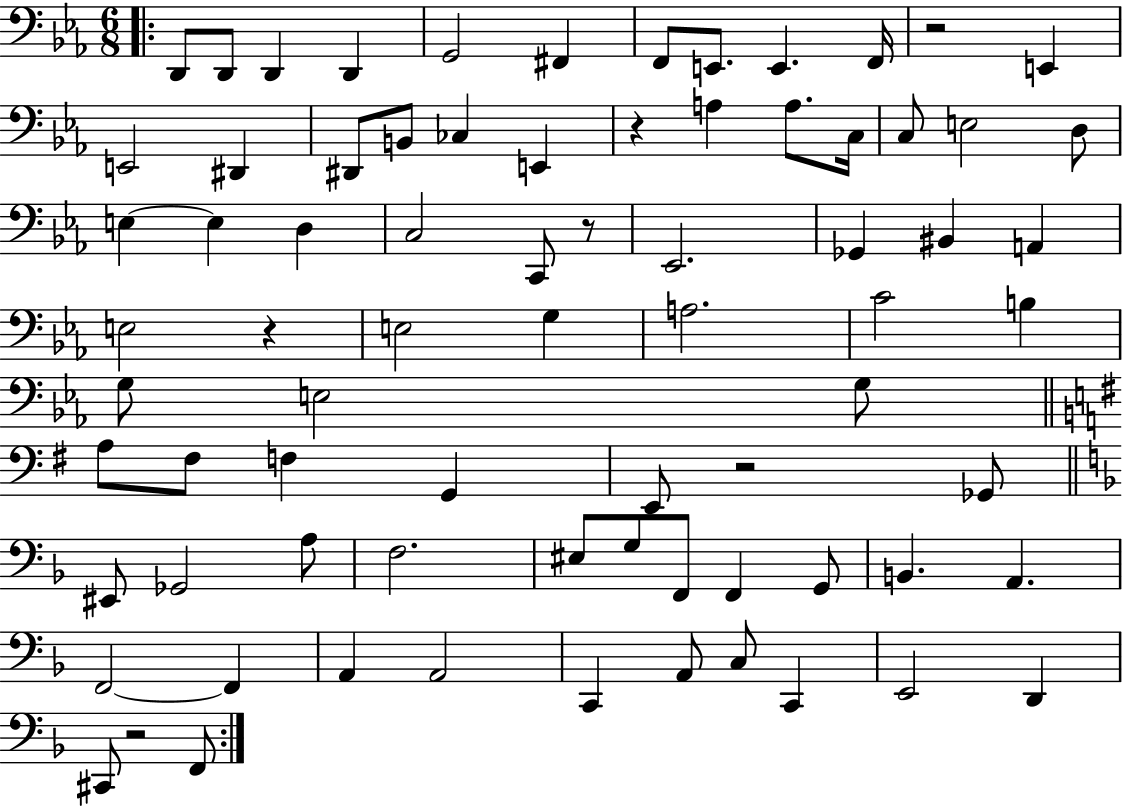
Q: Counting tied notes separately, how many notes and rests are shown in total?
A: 76